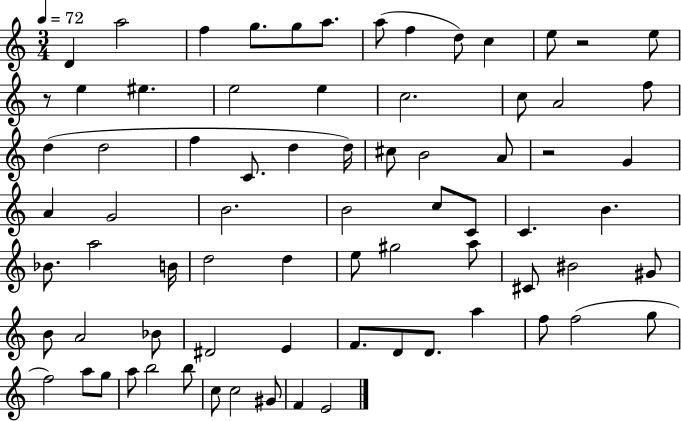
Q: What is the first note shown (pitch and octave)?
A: D4